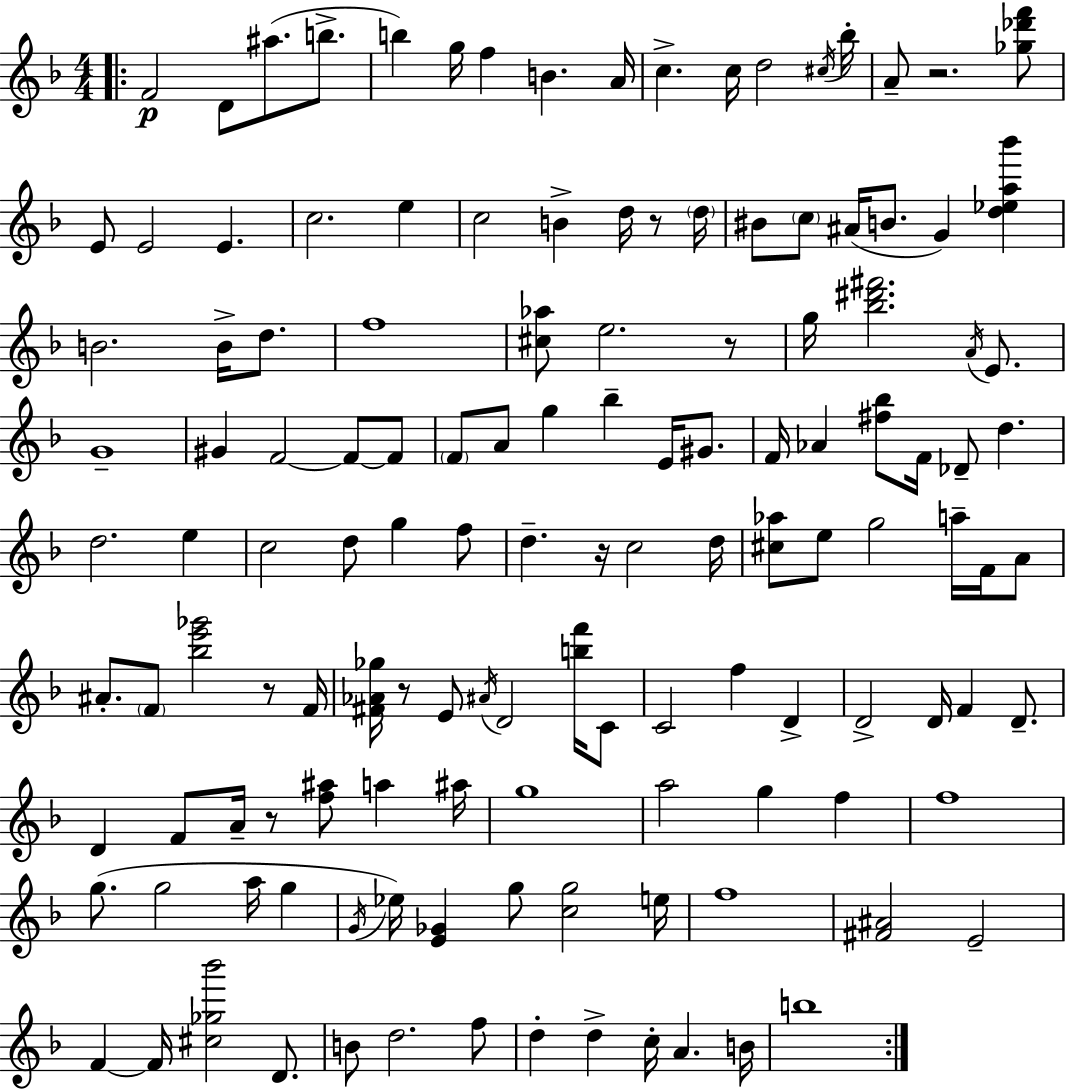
F4/h D4/e A#5/e. B5/e. B5/q G5/s F5/q B4/q. A4/s C5/q. C5/s D5/h {C#5/s} Bb5/s A4/e R/h. [Gb5,Db6,F6]/e E4/e E4/h E4/q. C5/h. E5/q C5/h B4/q D5/s R/e D5/s B#4/e C5/e A#4/s B4/e. G4/q [D5,Eb5,A5,Bb6]/q B4/h. B4/s D5/e. F5/w [C#5,Ab5]/e E5/h. R/e G5/s [Bb5,D#6,F#6]/h. {A4/s} E4/e. G4/w G#4/q F4/h F4/e F4/e F4/e A4/e G5/q Bb5/q E4/s G#4/e. F4/s Ab4/q [F#5,Bb5]/e F4/s Db4/e D5/q. D5/h. E5/q C5/h D5/e G5/q F5/e D5/q. R/s C5/h D5/s [C#5,Ab5]/e E5/e G5/h A5/s F4/s A4/e A#4/e. F4/e [Bb5,E6,Gb6]/h R/e F4/s [F#4,Ab4,Gb5]/s R/e E4/e {A#4/s} D4/h [B5,F6]/s C4/e C4/h F5/q D4/q D4/h D4/s F4/q D4/e. D4/q F4/e A4/s R/e [F5,A#5]/e A5/q A#5/s G5/w A5/h G5/q F5/q F5/w G5/e. G5/h A5/s G5/q {G4/s} Eb5/s [E4,Gb4]/q G5/e [C5,G5]/h E5/s F5/w [F#4,A#4]/h E4/h F4/q F4/s [C#5,Gb5,Bb6]/h D4/e. B4/e D5/h. F5/e D5/q D5/q C5/s A4/q. B4/s B5/w